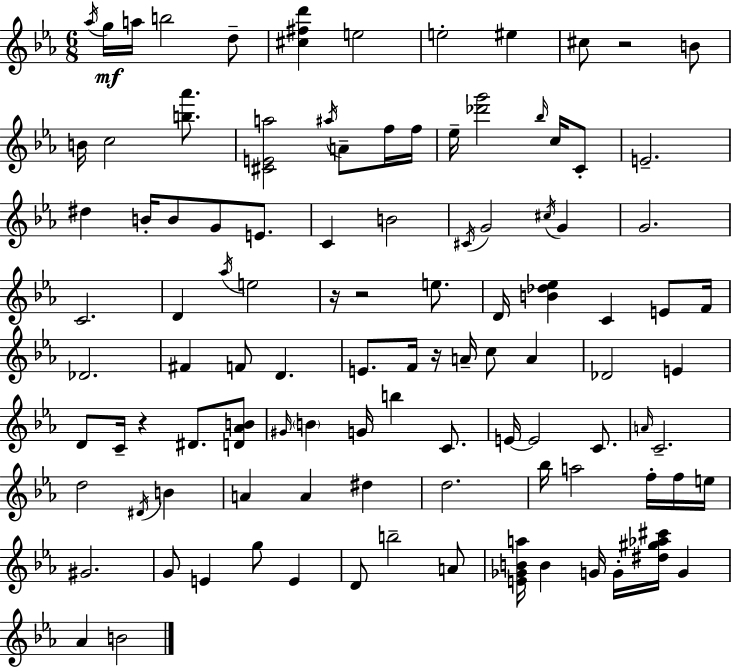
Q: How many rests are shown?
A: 5